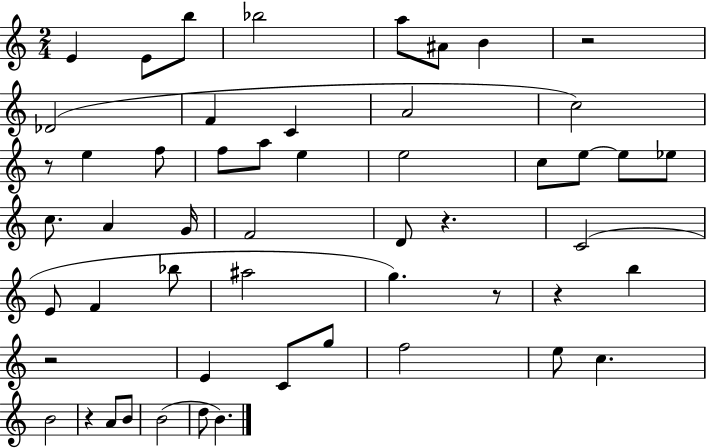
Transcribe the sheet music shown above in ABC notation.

X:1
T:
M:2/4
L:1/8
K:C
E2 E b | _b4 | a ^A B2 | z4 |
(_D4 | F2 C2 | A4 | c4) |
z e2 f | f a e2 | e4 | c e- e _e |
c3/2 A2 G/2 | F4 | D z3 | (C4 |
E F2 _b | ^a4 | g3) z | z2 b2 |
z4 | E2 C g | f4 | e c3 |
B4 | z2 A B | (B4 | d B3) |]